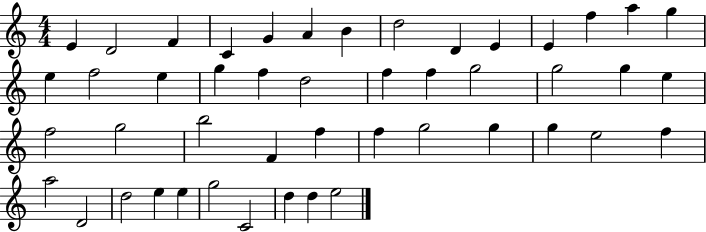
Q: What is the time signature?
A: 4/4